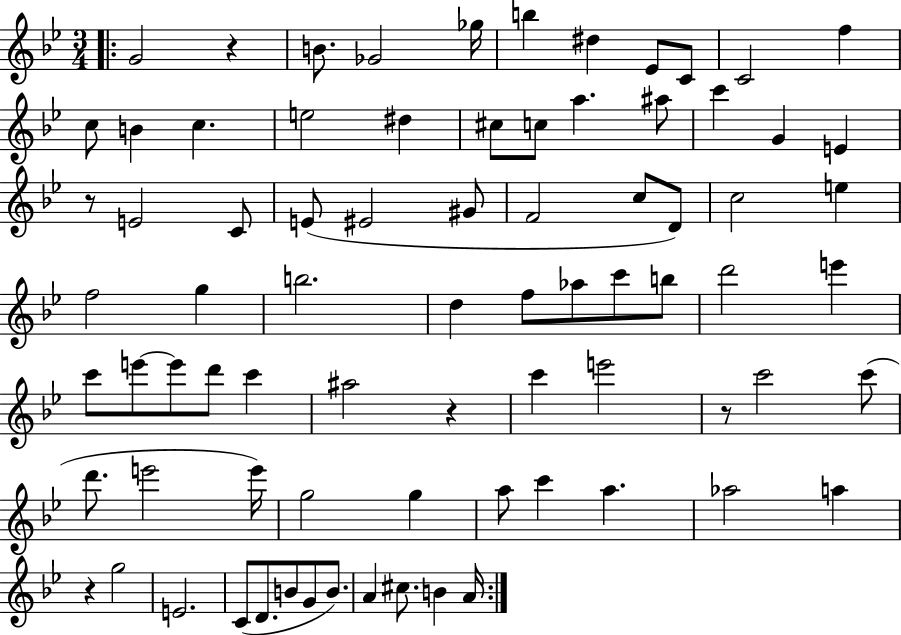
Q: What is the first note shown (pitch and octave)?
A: G4